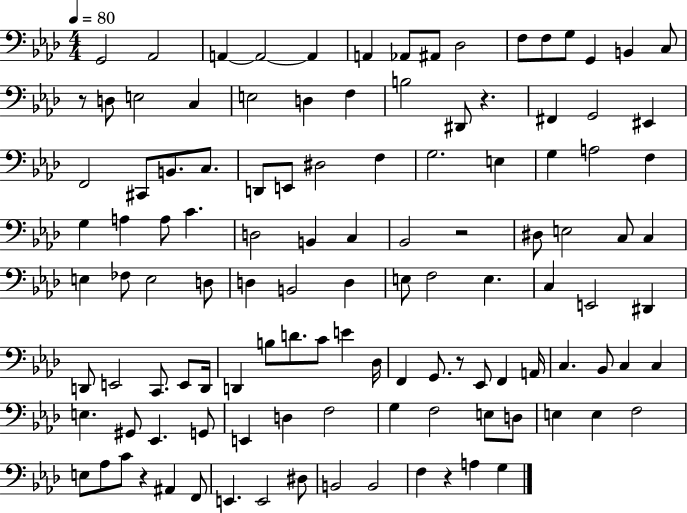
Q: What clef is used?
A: bass